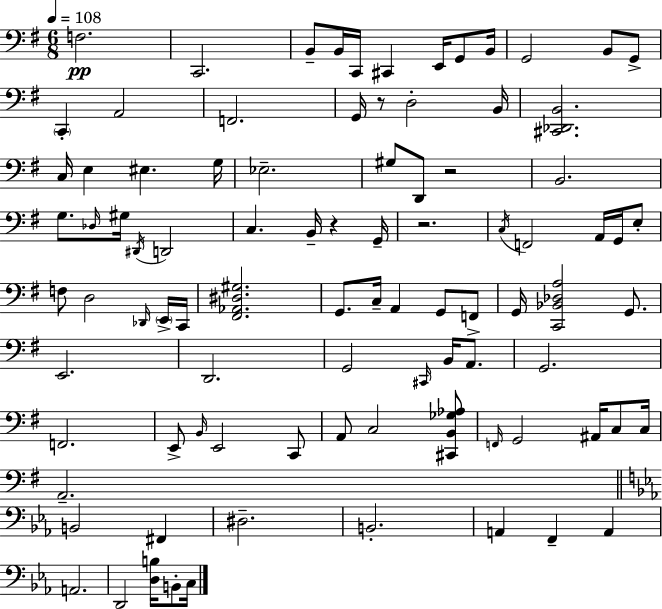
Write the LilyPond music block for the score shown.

{
  \clef bass
  \numericTimeSignature
  \time 6/8
  \key e \minor
  \tempo 4 = 108
  f2.\pp | c,2. | b,8-- b,16 c,16 cis,4 e,16 g,8 b,16 | g,2 b,8 g,8-> | \break \parenthesize c,4-. a,2 | f,2. | g,16 r8 d2-. b,16 | <cis, des, b,>2. | \break c16 e4 eis4. g16 | ees2.-- | gis8 d,8 r2 | b,2. | \break g8. \grace { des16 } gis16 \acciaccatura { dis,16 } d,2 | c4. b,16-- r4 g,16-- | r2. | \acciaccatura { c16 } f,2 a,16 g,16 e8-. | \break f8 d2 \grace { des,16 } \parenthesize e,16-> c,16 | <fis, aes, dis gis>2. | g,8. c16-- a,4 g,8 f,8-> | g,16 <c, bes, des a>2 g,8. | \break e,2. | d,2. | g,2 \grace { cis,16 } b,16 a,8. | g,2. | \break f,2. | e,8-> \grace { b,16 } e,2 c,8 | a,8 c2 <cis, b, ges aes>8 | \grace { f,16 } g,2 ais,16 c8 c16 | \break a,2.-- | \bar "||" \break \key c \minor b,2 fis,4 | dis2.-- | b,2.-. | a,4 f,4-- a,4 | \break a,2. | d,2 <d b>16 b,8-. c16 | \bar "|."
}